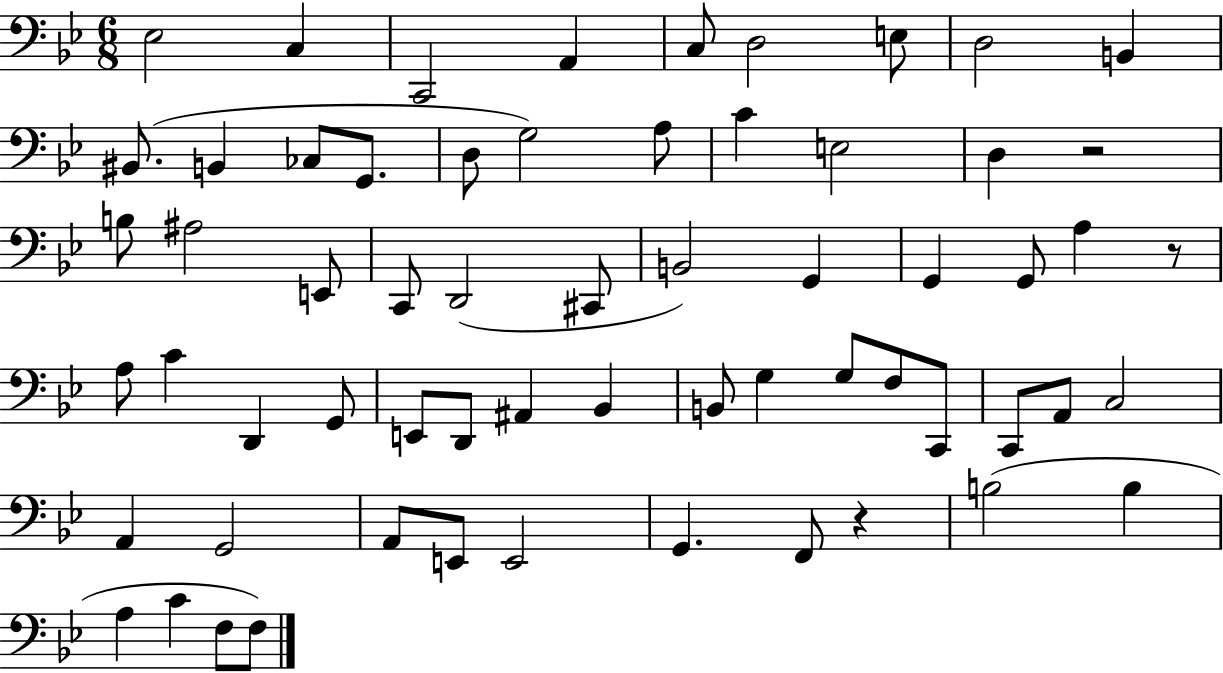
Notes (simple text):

Eb3/h C3/q C2/h A2/q C3/e D3/h E3/e D3/h B2/q B#2/e. B2/q Cb3/e G2/e. D3/e G3/h A3/e C4/q E3/h D3/q R/h B3/e A#3/h E2/e C2/e D2/h C#2/e B2/h G2/q G2/q G2/e A3/q R/e A3/e C4/q D2/q G2/e E2/e D2/e A#2/q Bb2/q B2/e G3/q G3/e F3/e C2/e C2/e A2/e C3/h A2/q G2/h A2/e E2/e E2/h G2/q. F2/e R/q B3/h B3/q A3/q C4/q F3/e F3/e